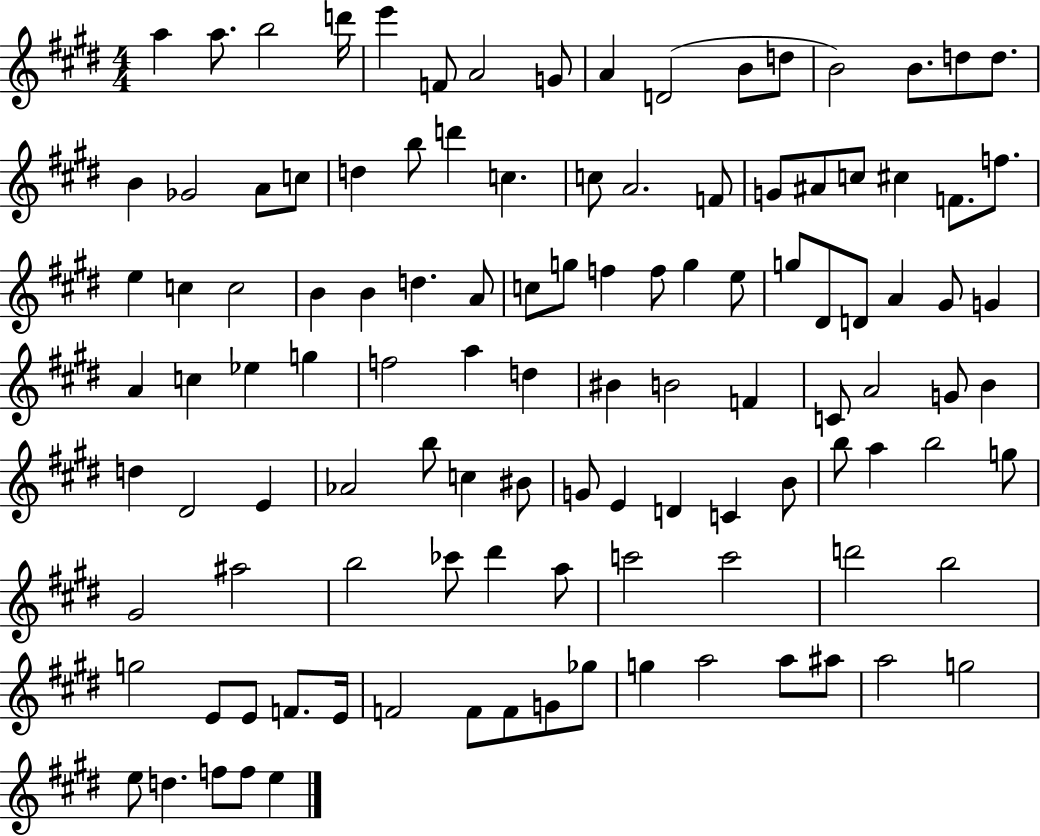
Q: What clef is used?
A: treble